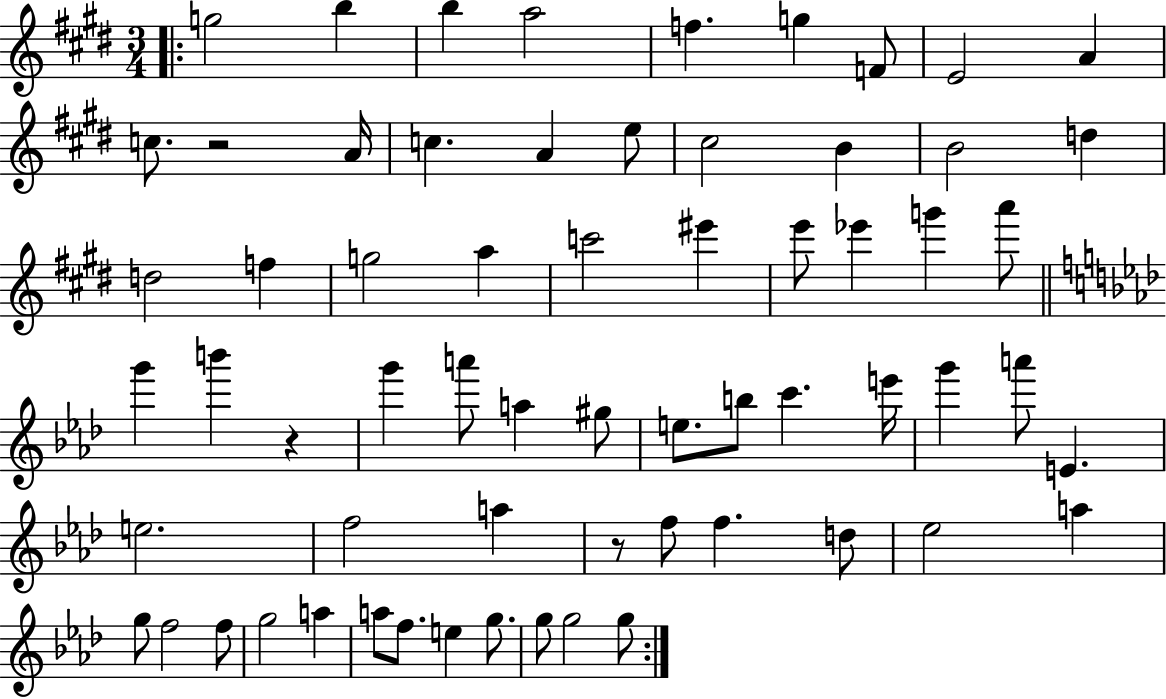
X:1
T:
M:3/4
L:1/8
K:E
|: =g4 b2 | b2 a4 | =f3 =g2 =F | E4 A2 |
=c3/2 z4 A/2 | =c3 A2 e | c4 B2 | B4 =d2 |
=d4 =f2 | =g4 a2 | =c'4 ^e'2 | e' _e'2 =g'2 a' ||
K:Ab
g'2 =b'2 z2 | g'2 =a' =a2 ^g | =e3/2 =b c'3 =e'/2 | g'2 =a' =E3 |
=e6 | f4 =a2 | z f f3 =d | e4 =a2 |
g f4 f | g4 =a2 | =a f3/2 =e2 g3/2 | g g4 g :|